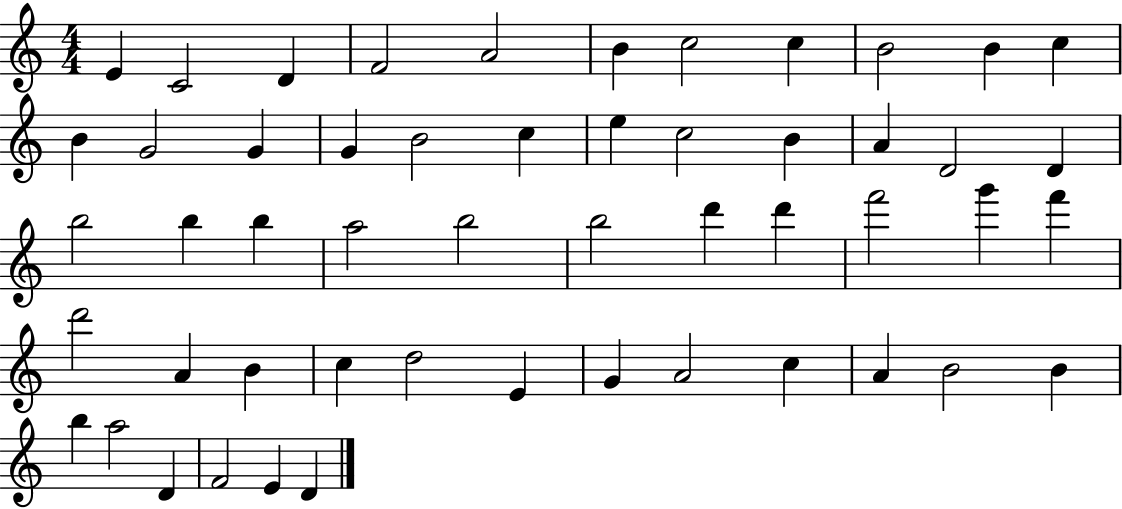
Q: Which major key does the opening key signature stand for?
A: C major